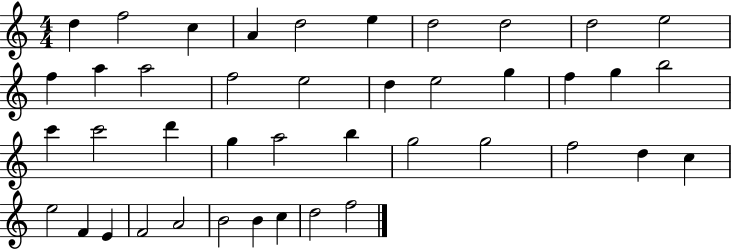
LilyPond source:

{
  \clef treble
  \numericTimeSignature
  \time 4/4
  \key c \major
  d''4 f''2 c''4 | a'4 d''2 e''4 | d''2 d''2 | d''2 e''2 | \break f''4 a''4 a''2 | f''2 e''2 | d''4 e''2 g''4 | f''4 g''4 b''2 | \break c'''4 c'''2 d'''4 | g''4 a''2 b''4 | g''2 g''2 | f''2 d''4 c''4 | \break e''2 f'4 e'4 | f'2 a'2 | b'2 b'4 c''4 | d''2 f''2 | \break \bar "|."
}